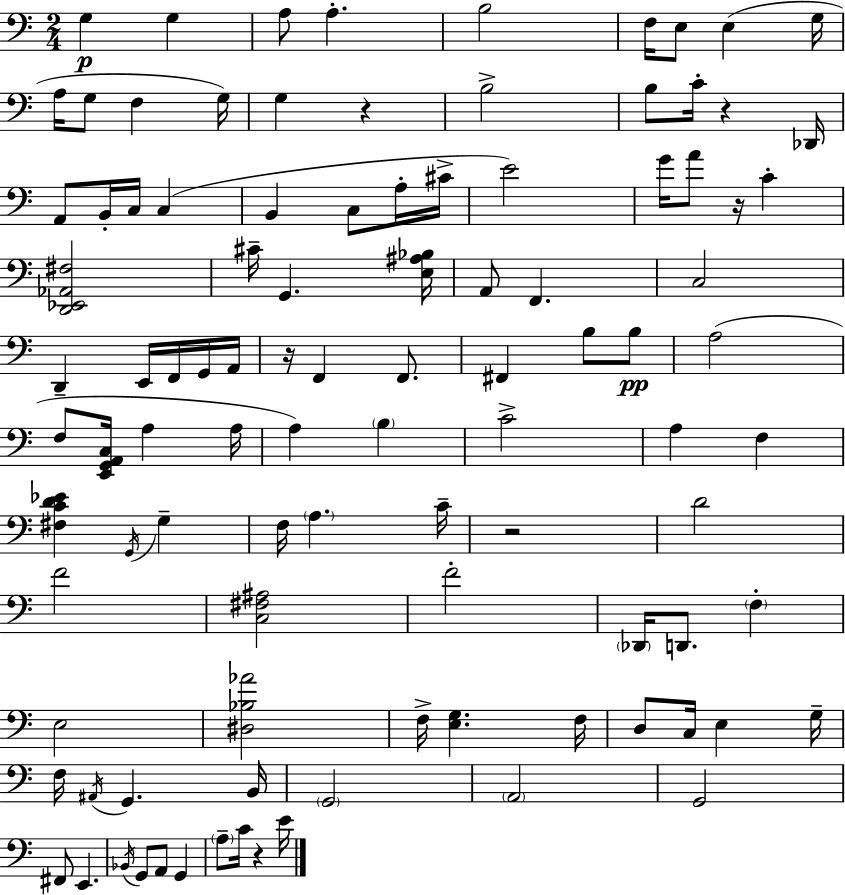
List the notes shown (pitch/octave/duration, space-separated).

G3/q G3/q A3/e A3/q. B3/h F3/s E3/e E3/q G3/s A3/s G3/e F3/q G3/s G3/q R/q B3/h B3/e C4/s R/q Db2/s A2/e B2/s C3/s C3/q B2/q C3/e A3/s C#4/s E4/h G4/s A4/e R/s C4/q [D2,Eb2,Ab2,F#3]/h C#4/s G2/q. [E3,A#3,Bb3]/s A2/e F2/q. C3/h D2/q E2/s F2/s G2/s A2/s R/s F2/q F2/e. F#2/q B3/e B3/e A3/h F3/e [E2,G2,A2,C3]/s A3/q A3/s A3/q B3/q C4/h A3/q F3/q [F#3,C4,D4,Eb4]/q {G2/s} G3/q F3/s A3/q. C4/s R/h D4/h F4/h [C3,F#3,A#3]/h F4/h Db2/s D2/e. F3/q E3/h [D#3,Bb3,Ab4]/h F3/s [E3,G3]/q. F3/s D3/e C3/s E3/q G3/s F3/s {A#2/s} G2/q. B2/s G2/h A2/h G2/h F#2/e E2/q. {Bb2/s} G2/e A2/e G2/q A3/e C4/s R/q E4/s